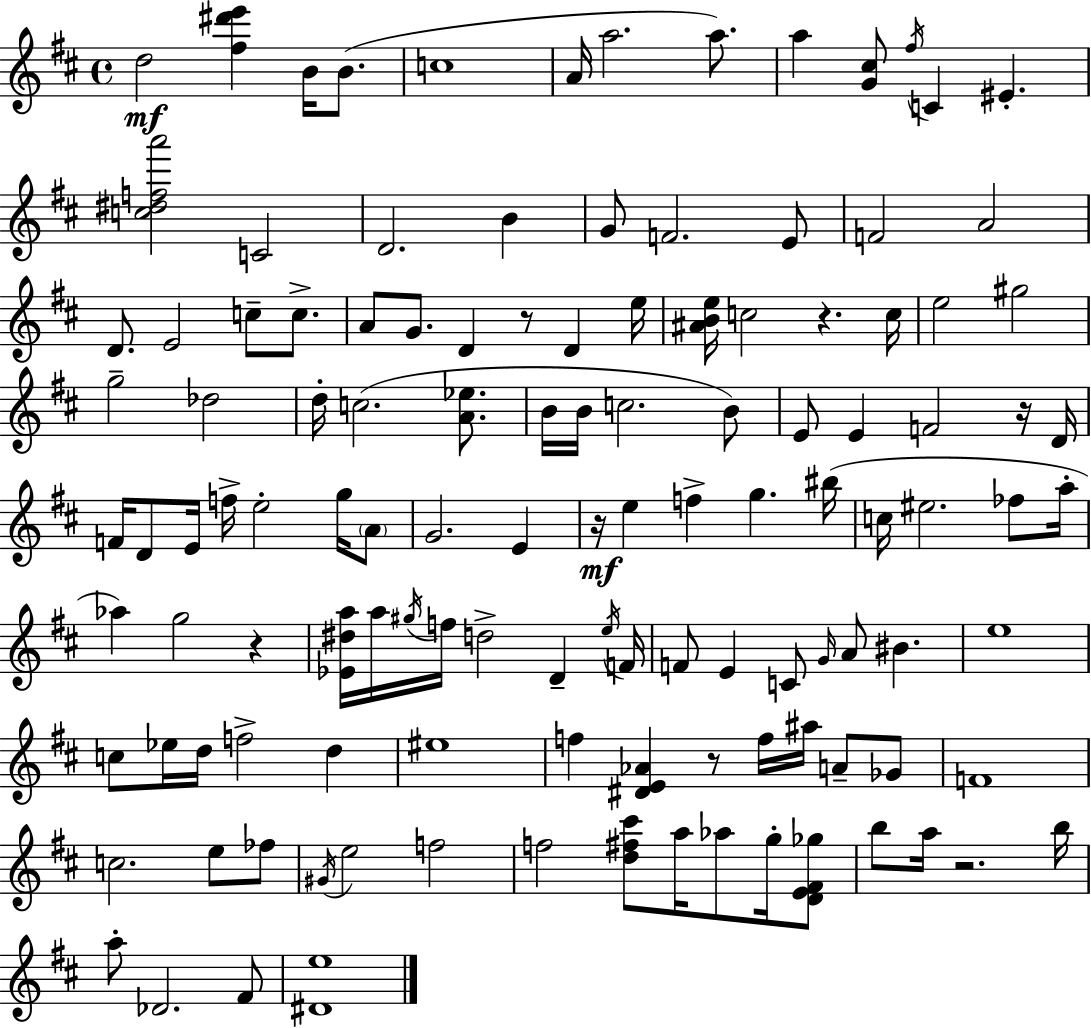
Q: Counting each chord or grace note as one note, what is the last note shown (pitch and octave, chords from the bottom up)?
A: [D#4,E5]